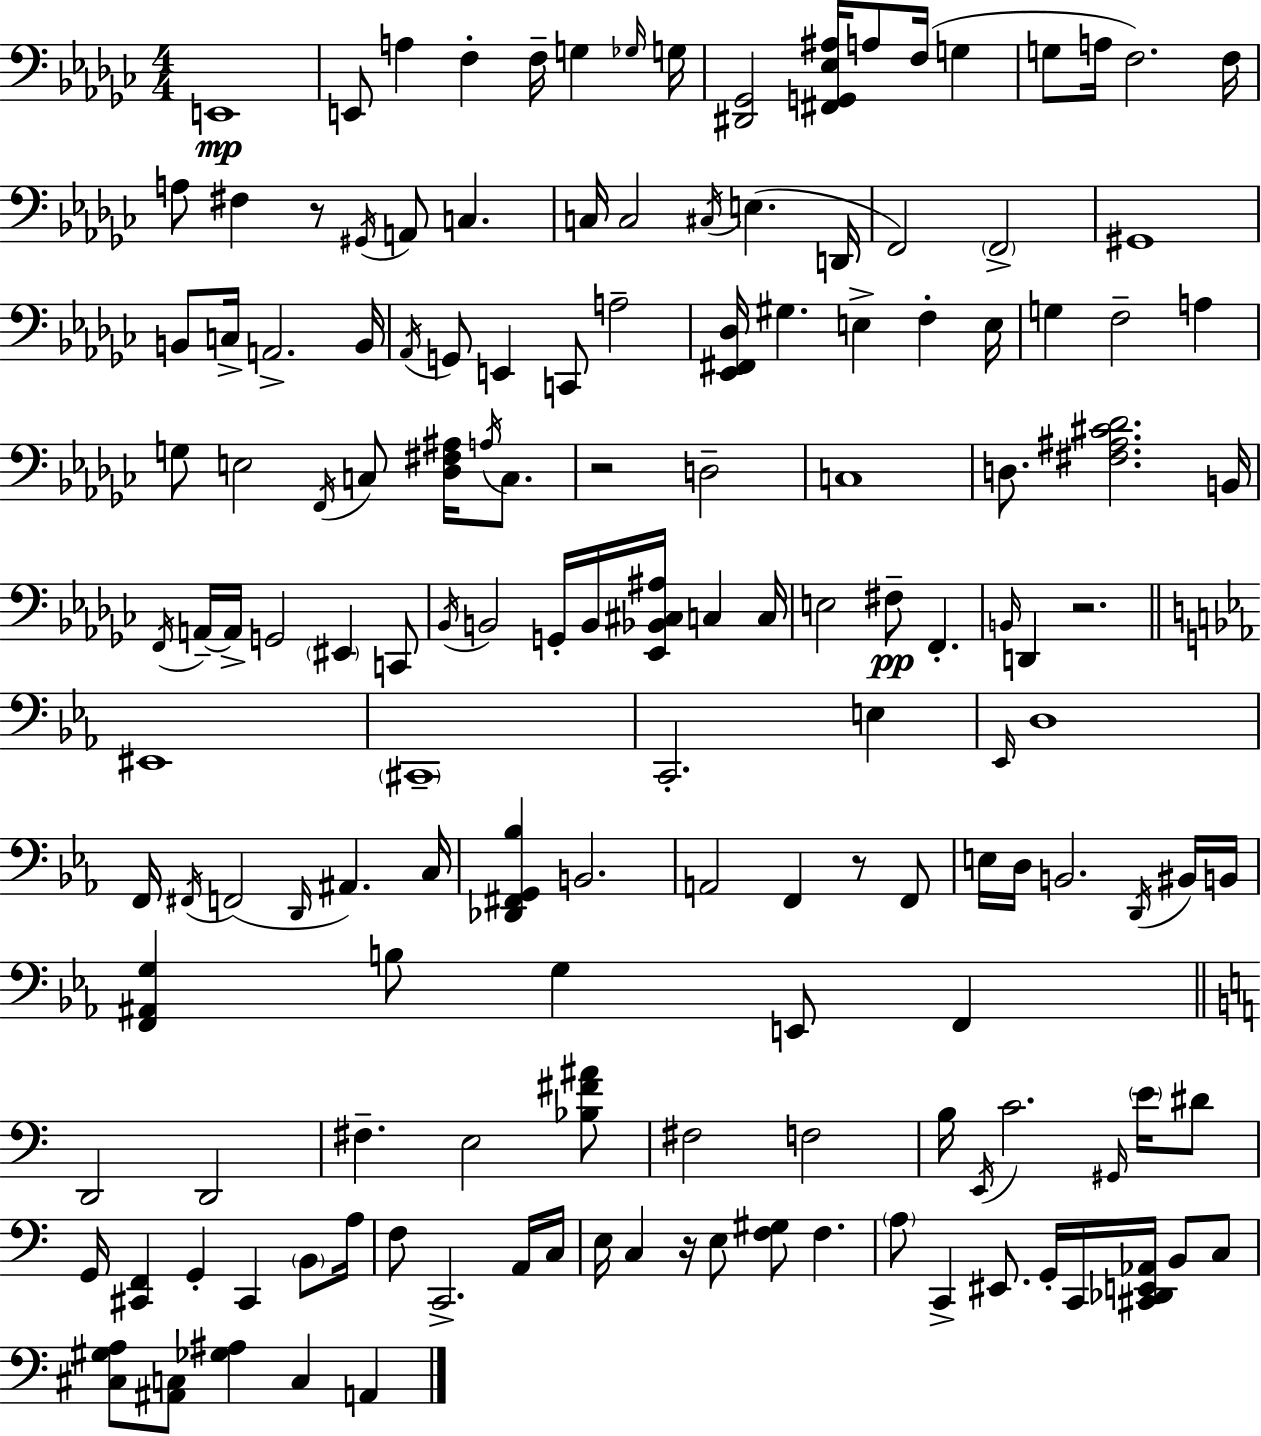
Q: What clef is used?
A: bass